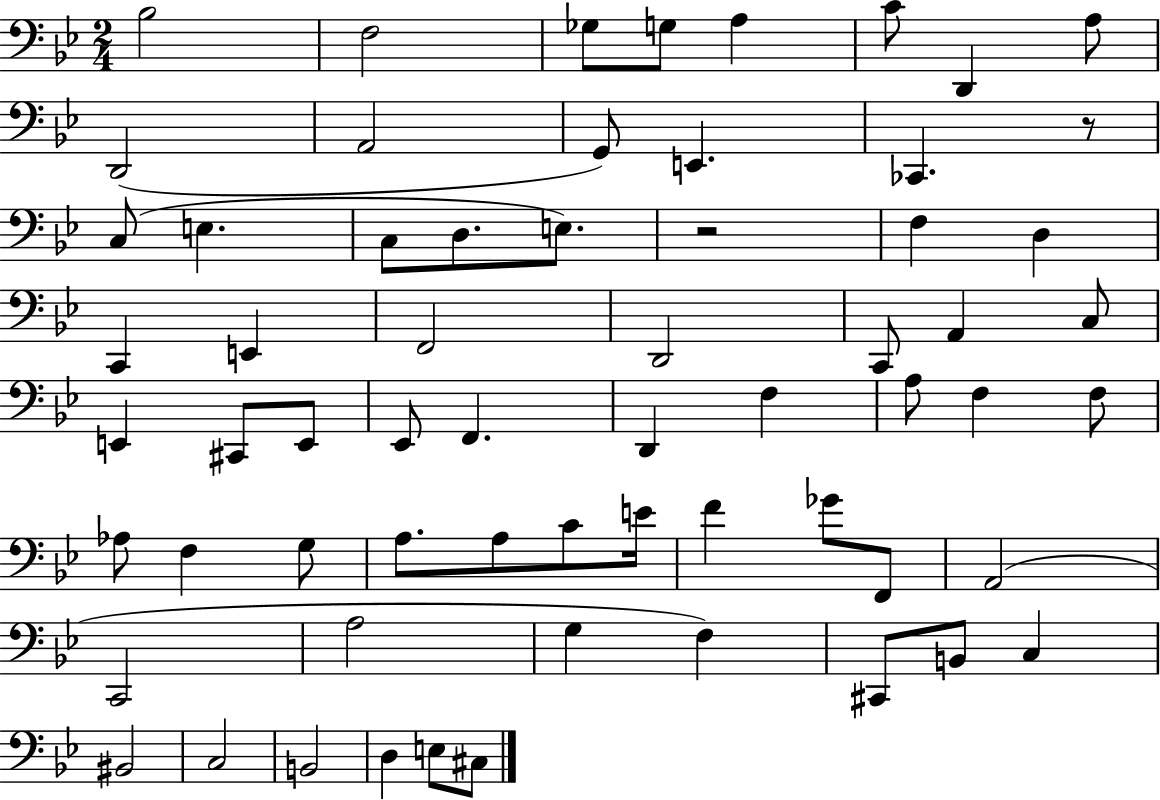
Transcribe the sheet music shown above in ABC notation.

X:1
T:
M:2/4
L:1/8
K:Bb clef=bass
B,4 | F,4 | _G, =G, A,2 | C D,,2 A, |
(D,,4 | A,,4 | G,,) =E,,3 | _C,,3 z |
(C, =E,3 | C, D,3/2 =E,3/2) | z4 | F,2 D,2 |
C,,2 =E,,2 | F,,4 | D,,4 | C,, A,,2 C, |
=E,,2 ^C,, =E,, | E,, F,,3 | D,,2 F,2 | A, F,2 F, |
_A, F,2 G, | A,3/2 A, C =E/2 | F2 _G F,, | (A,,4 |
C,,4 | A,4 | G,2 F,2) | ^C,, =B,, =C,2 |
^B,,4 | C,4 | =B,,4 | D,2 =E, ^C, |]